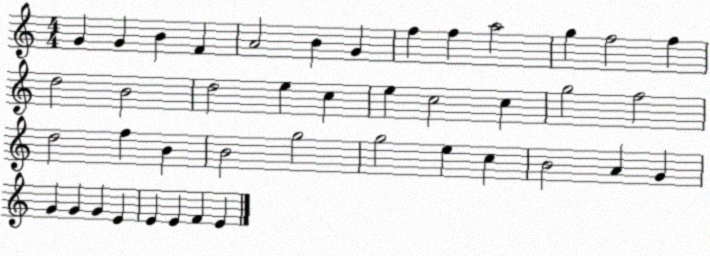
X:1
T:
M:4/4
L:1/8
K:C
G2 G2 B2 F2 | A4 B2 G2 | f2 f2 a4 | g2 f4 f2 |
d4 B4 | d4 e2 c2 | e2 c4 c2 | g4 f4 |
d4 f2 B2 | B4 g4 | g4 e2 c2 | B4 A2 G2 |
G2 G2 G2 E2 | E2 E2 F2 E2 |]